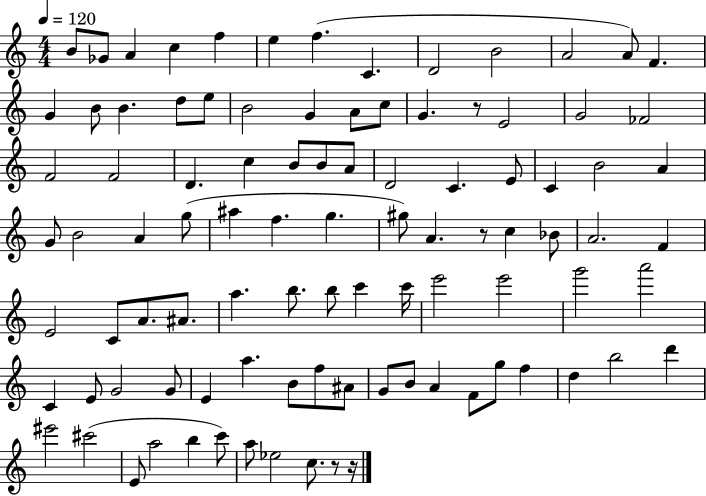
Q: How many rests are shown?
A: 4